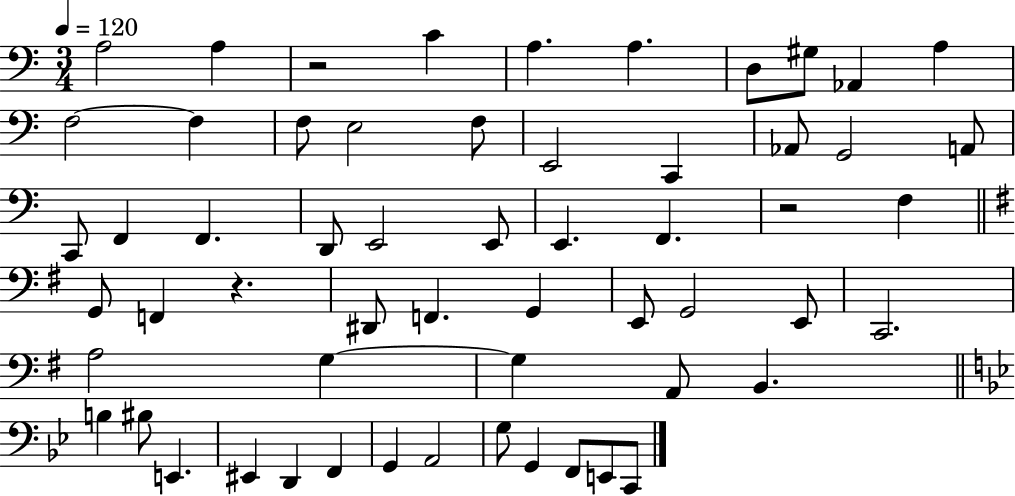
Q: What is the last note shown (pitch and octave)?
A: C2